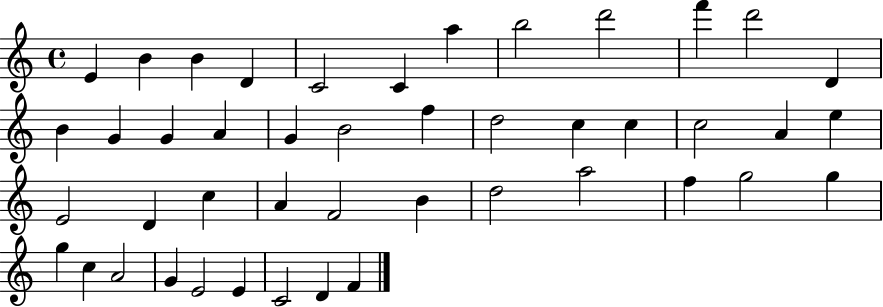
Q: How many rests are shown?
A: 0